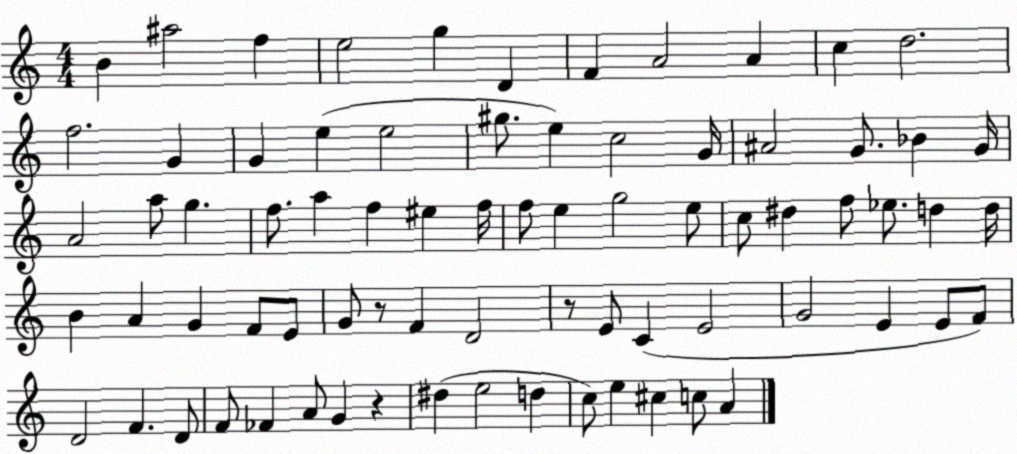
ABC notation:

X:1
T:
M:4/4
L:1/8
K:C
B2 ^a4 f2 | e4 g2 D2 | F2 A4 A2 | c2 d6 |
f6 G2 | G2 (e2 e4 | ^g3/2 e2) c4 =G/2 | ^A4 G3/2 _B2 G/2 |
A4 a g3 | f3/2 a2 f2 ^e2 f/2 | f e2 g4 e | c ^d2 f _e3/2 =d2 =d/2 |
B2 A2 G2 F E | G z F2 D4 | z E (C2 E4 | G4 E2 E F) |
D4 F3 D | F _F2 A G2 z2 | (^d2 e4 =d2 | c) e2 ^c2 =c A2 |]